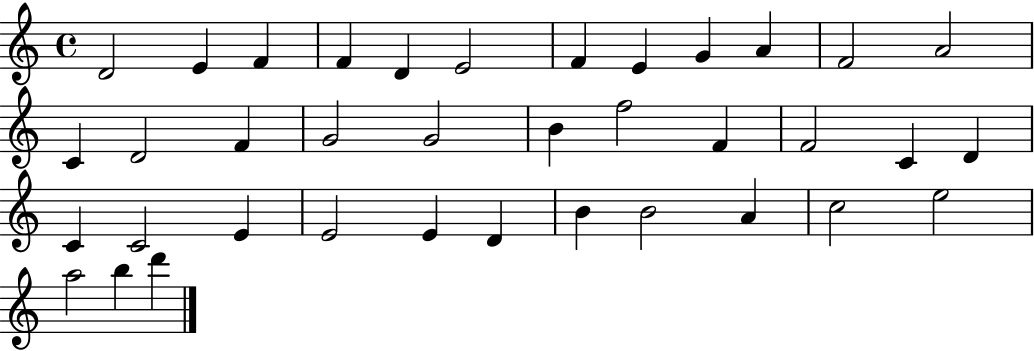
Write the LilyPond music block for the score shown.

{
  \clef treble
  \time 4/4
  \defaultTimeSignature
  \key c \major
  d'2 e'4 f'4 | f'4 d'4 e'2 | f'4 e'4 g'4 a'4 | f'2 a'2 | \break c'4 d'2 f'4 | g'2 g'2 | b'4 f''2 f'4 | f'2 c'4 d'4 | \break c'4 c'2 e'4 | e'2 e'4 d'4 | b'4 b'2 a'4 | c''2 e''2 | \break a''2 b''4 d'''4 | \bar "|."
}